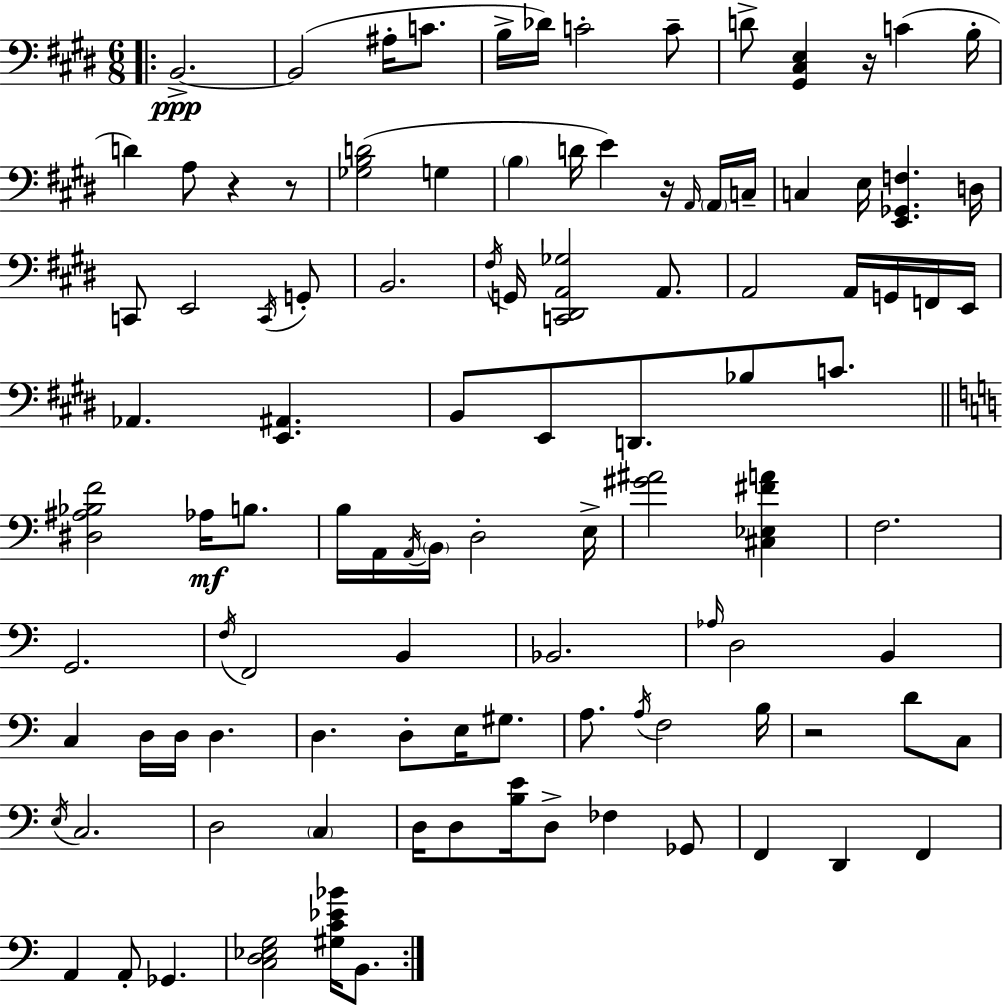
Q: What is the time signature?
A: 6/8